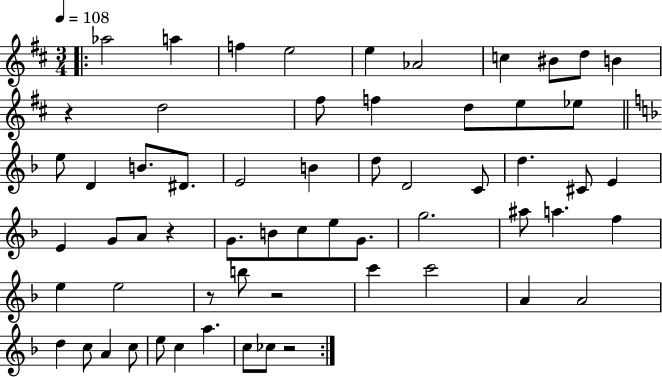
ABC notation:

X:1
T:
M:3/4
L:1/8
Q:1/4=108
K:D
|: _a4 =a2 | =f2 e4 | e2 _A4 | =c2 ^B d =B2 |
z2 d4 | f =f2 d e _e ||
K:F
e D2 =B3/2 ^D3/2 | E4 =B2 | d D4 C | d3 ^C E2 |
E2 G A z2 | G3/2 =B c e G3/2 | g6 | ^a =a3 f2 |
e2 e4 | z =b z4 | c'2 c'4 | A2 A4 |
d2 c A2 c | e c2 a3 | c _c z4 :|